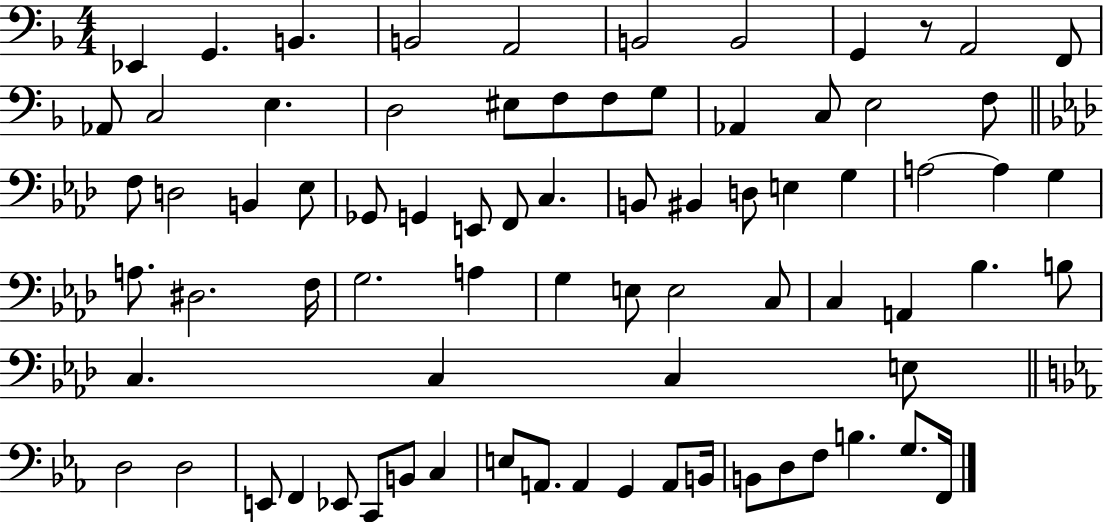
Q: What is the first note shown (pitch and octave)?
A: Eb2